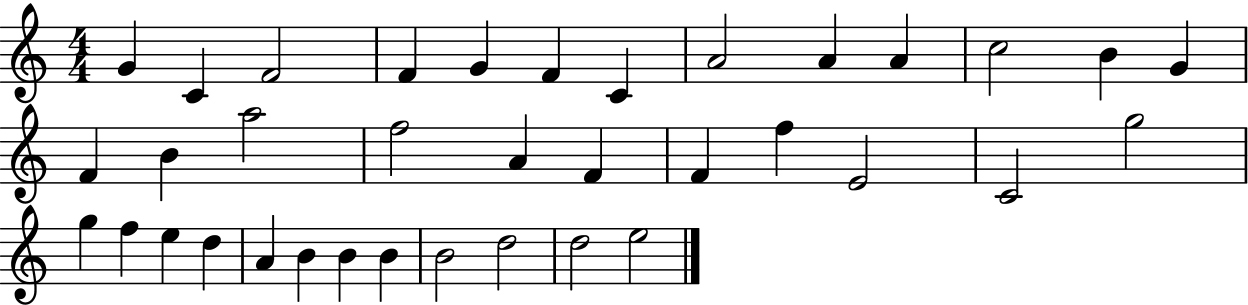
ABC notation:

X:1
T:
M:4/4
L:1/8
K:C
G2 C2 F4 | F2 G2 F2 C2 | A4 A2 A2 | c4 B2 G2 |
F2 B2 a4 | f4 A2 F2 | F2 f2 E4 | C4 g4 |
g2 f2 e2 d2 | A2 B2 B2 B2 | B4 d4 | d4 e4 |]